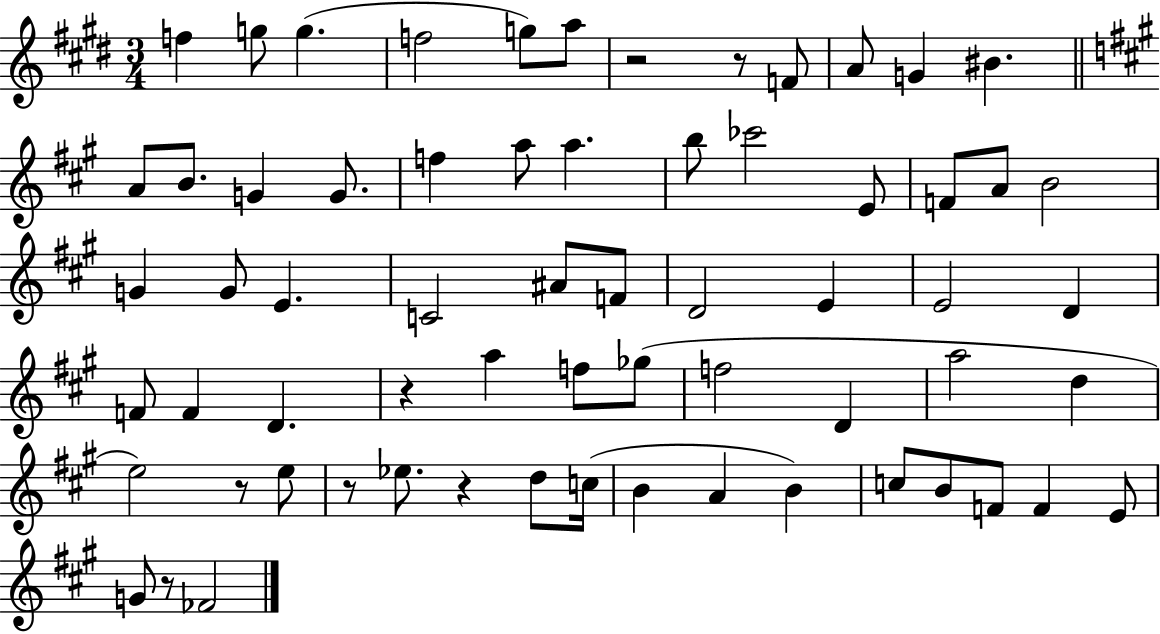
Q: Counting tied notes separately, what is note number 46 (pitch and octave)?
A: Eb5